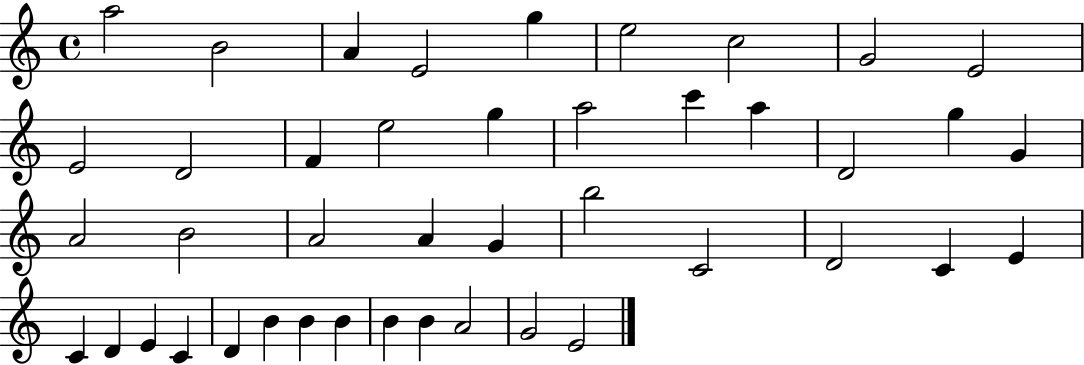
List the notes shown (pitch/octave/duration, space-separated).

A5/h B4/h A4/q E4/h G5/q E5/h C5/h G4/h E4/h E4/h D4/h F4/q E5/h G5/q A5/h C6/q A5/q D4/h G5/q G4/q A4/h B4/h A4/h A4/q G4/q B5/h C4/h D4/h C4/q E4/q C4/q D4/q E4/q C4/q D4/q B4/q B4/q B4/q B4/q B4/q A4/h G4/h E4/h